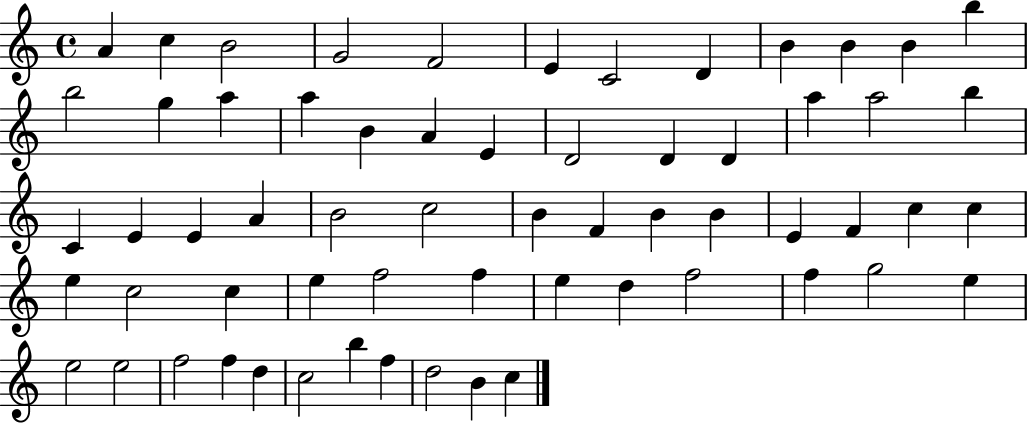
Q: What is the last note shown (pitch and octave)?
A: C5